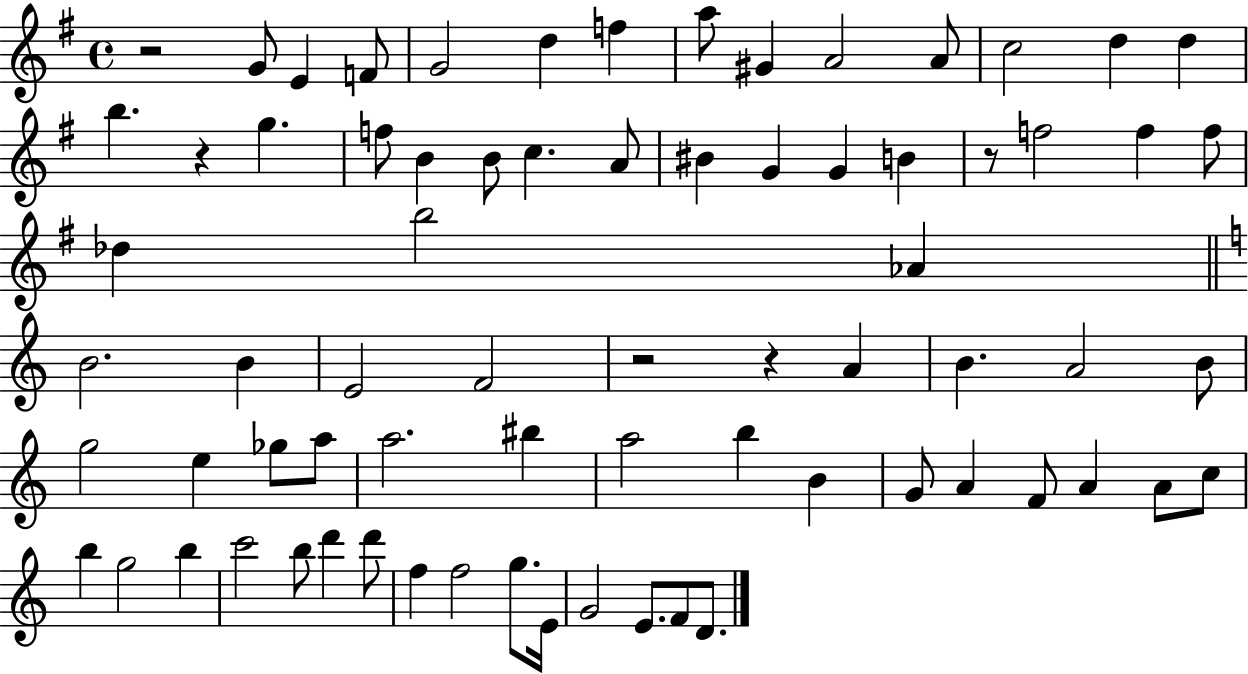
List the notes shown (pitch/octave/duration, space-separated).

R/h G4/e E4/q F4/e G4/h D5/q F5/q A5/e G#4/q A4/h A4/e C5/h D5/q D5/q B5/q. R/q G5/q. F5/e B4/q B4/e C5/q. A4/e B#4/q G4/q G4/q B4/q R/e F5/h F5/q F5/e Db5/q B5/h Ab4/q B4/h. B4/q E4/h F4/h R/h R/q A4/q B4/q. A4/h B4/e G5/h E5/q Gb5/e A5/e A5/h. B#5/q A5/h B5/q B4/q G4/e A4/q F4/e A4/q A4/e C5/e B5/q G5/h B5/q C6/h B5/e D6/q D6/e F5/q F5/h G5/e. E4/s G4/h E4/e. F4/e D4/e.